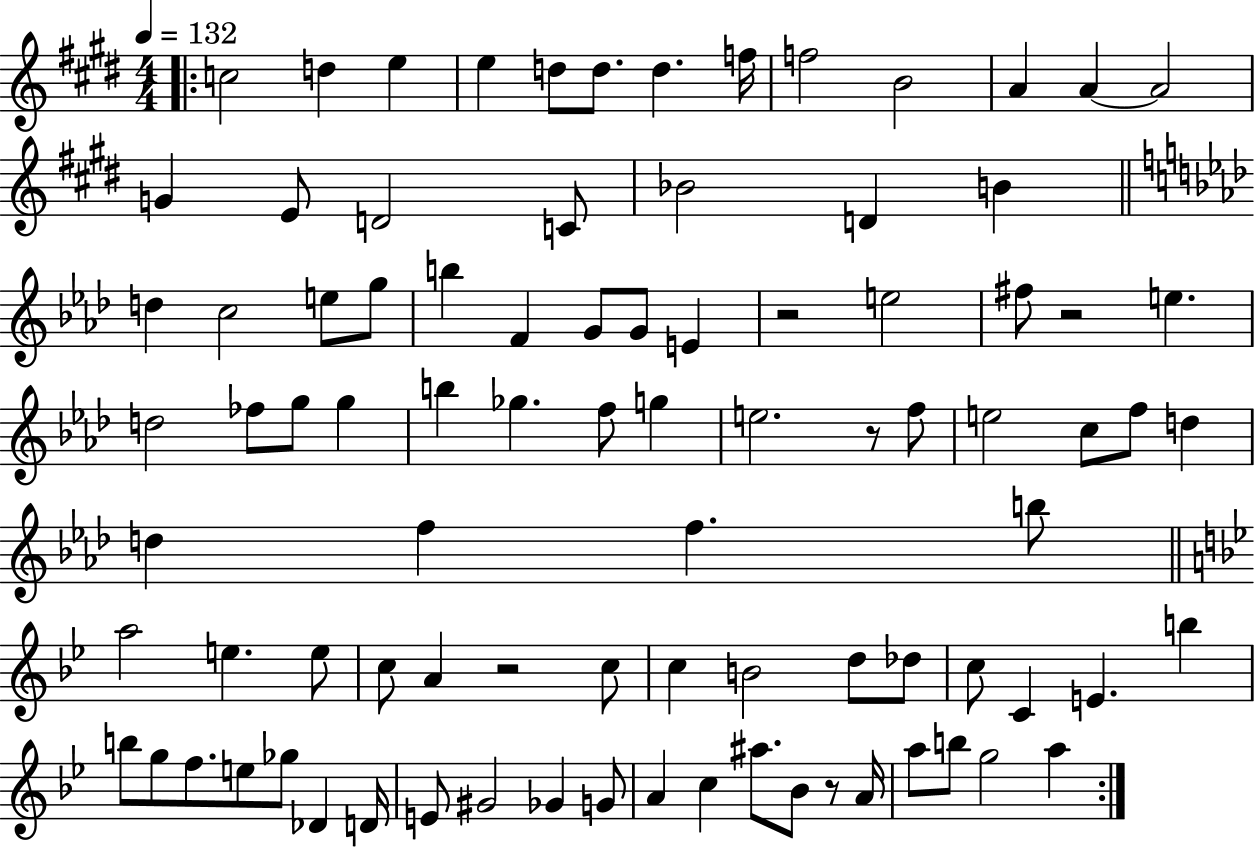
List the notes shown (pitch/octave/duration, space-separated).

C5/h D5/q E5/q E5/q D5/e D5/e. D5/q. F5/s F5/h B4/h A4/q A4/q A4/h G4/q E4/e D4/h C4/e Bb4/h D4/q B4/q D5/q C5/h E5/e G5/e B5/q F4/q G4/e G4/e E4/q R/h E5/h F#5/e R/h E5/q. D5/h Fb5/e G5/e G5/q B5/q Gb5/q. F5/e G5/q E5/h. R/e F5/e E5/h C5/e F5/e D5/q D5/q F5/q F5/q. B5/e A5/h E5/q. E5/e C5/e A4/q R/h C5/e C5/q B4/h D5/e Db5/e C5/e C4/q E4/q. B5/q B5/e G5/e F5/e. E5/e Gb5/e Db4/q D4/s E4/e G#4/h Gb4/q G4/e A4/q C5/q A#5/e. Bb4/e R/e A4/s A5/e B5/e G5/h A5/q